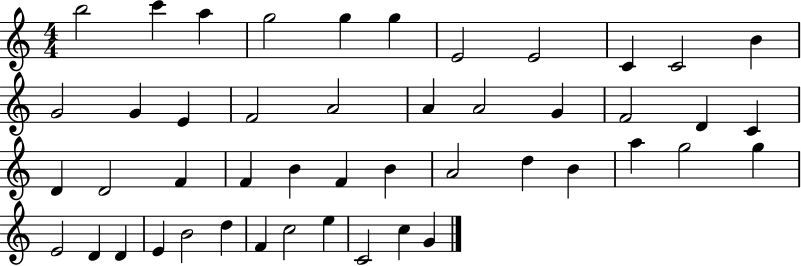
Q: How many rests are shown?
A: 0